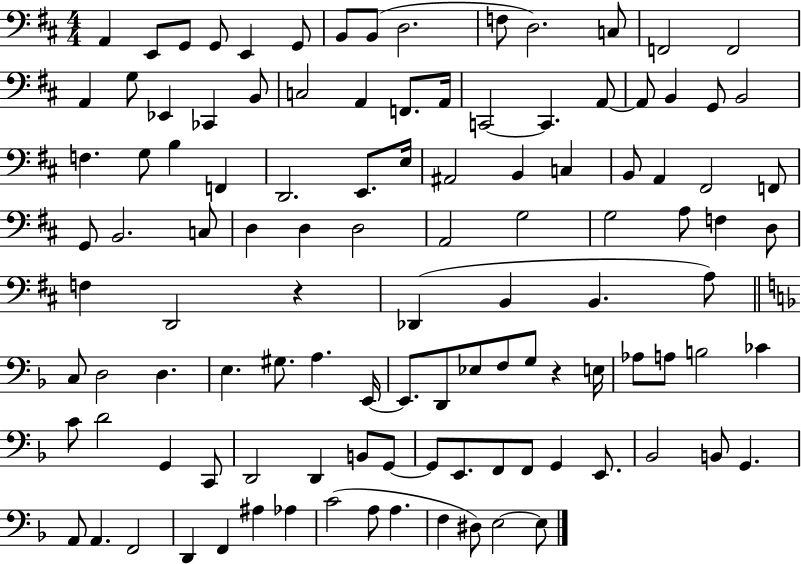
X:1
T:
M:4/4
L:1/8
K:D clef=bass
A,,2 E,, G,, G,, E,,2 G,, | B,, (B,, D,6 | =F, D,6) =C, | =F,,4 =F,,4 |
A,,2 G, _E,,2 _C,,2 B,, | =C,4 A,,2 =F,,3/2 A,,/2 | =C,,4- =C,,3 A,,- | A,, B,,2 G,, B,,4 |
=F,3 G, B,2 =F,,2 | D,,6 E,,3/2 E,/2 | ^A,,4 B,,2 =C,2 | B,, A,,2 F,,4 =F,, |
G,, B,,6 =C, | D,2 D,2 D,4 | A,,4 G,4 | G,4 A, =F,2 D, |
=F,2 D,,4 z2 | (_D,,2 B,,2 B,,3 A,) ||
K:F clef=bass
C, D,4 D,3 | E,3 ^G,3/2 A,3 E,,/2- | E,,3/2 D,, _E, F, G, z2 =E,/2 | _A, =A, =B,4 _C2 |
C D4 G,,2 C,, | D,,4 D,,2 =B,, G,,- | G,, E,,3/2 F,, F,, G,,2 E,,3/2 | B,,4 =B,, G,,3 |
A,, A,,3 F,,4 | D,,2 F,,2 ^A,2 _A,2 | (C4 A, A,3 | F,2 ^D,) E,4- E, |]